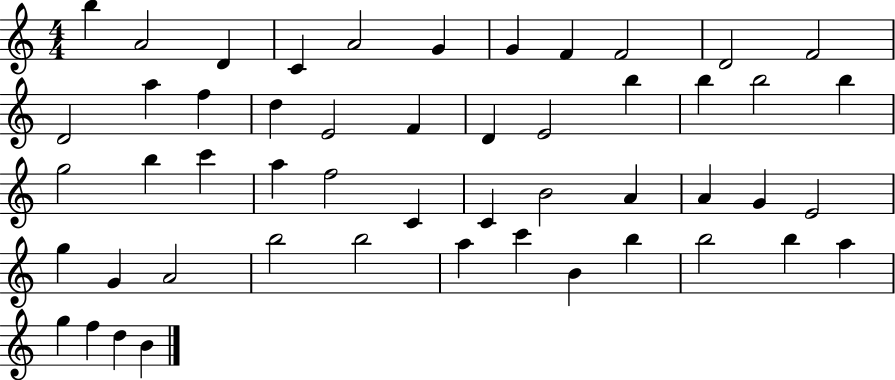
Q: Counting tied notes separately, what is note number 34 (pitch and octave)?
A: G4